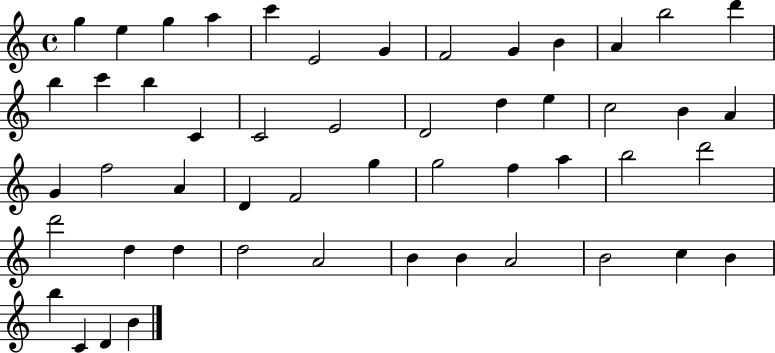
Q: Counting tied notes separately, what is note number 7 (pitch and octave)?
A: G4